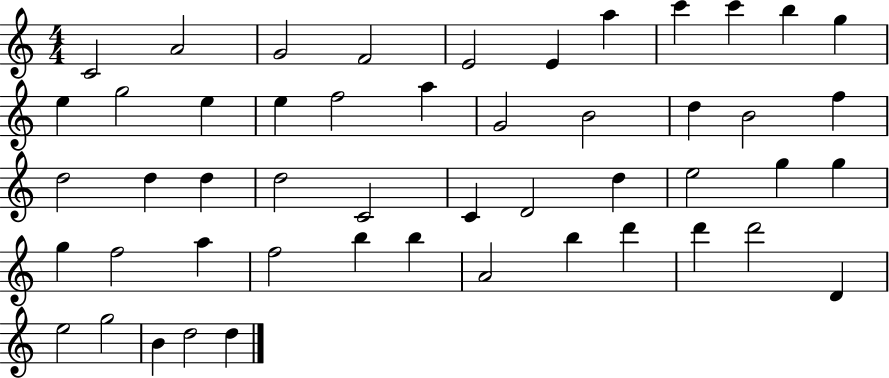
X:1
T:
M:4/4
L:1/8
K:C
C4 A4 | G4 F4 | E4 E2 a2 | c'2 c'2 b2 g2 |
e2 g4 e2 | e2 f4 a2 | G4 B4 | d2 B4 f2 |
d4 d2 d2 | d4 C4 | C2 D4 d2 | e4 g2 g2 |
g2 f4 a2 | f4 b2 b2 | A4 b2 d'2 | d'2 d'4 D2 |
e4 g4 | B2 d4 d2 |]